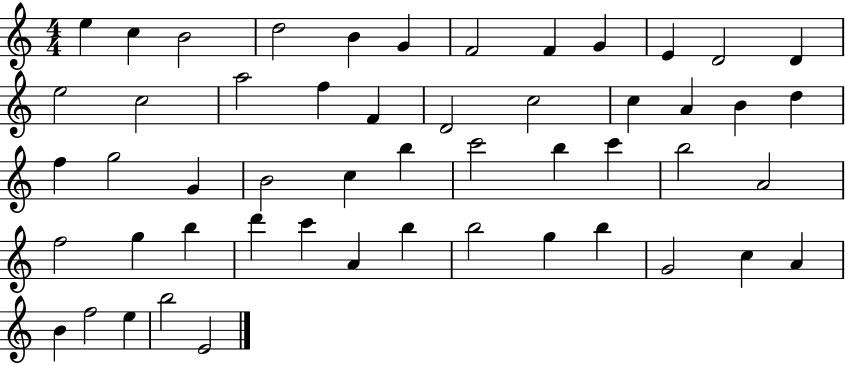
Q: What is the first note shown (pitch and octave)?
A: E5